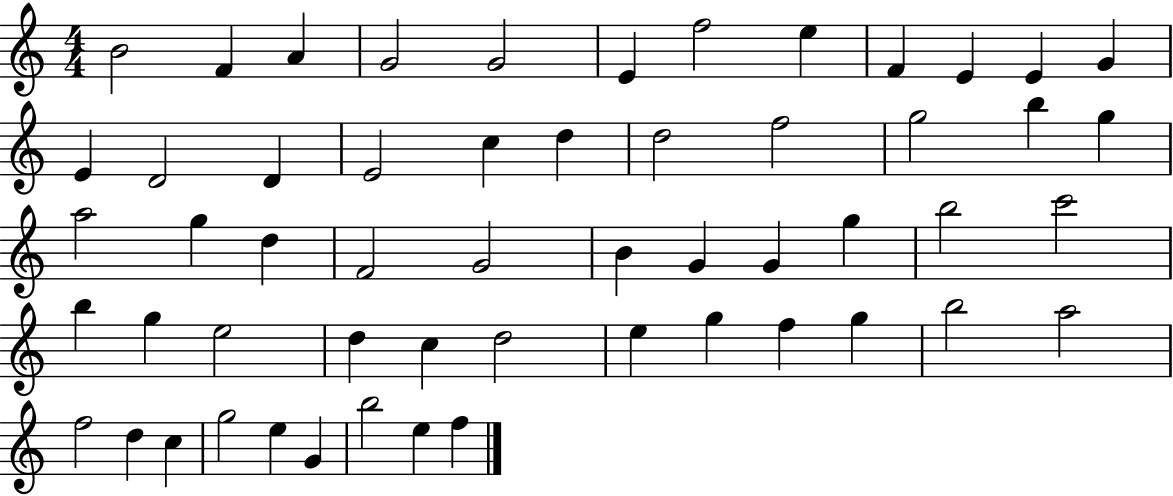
B4/h F4/q A4/q G4/h G4/h E4/q F5/h E5/q F4/q E4/q E4/q G4/q E4/q D4/h D4/q E4/h C5/q D5/q D5/h F5/h G5/h B5/q G5/q A5/h G5/q D5/q F4/h G4/h B4/q G4/q G4/q G5/q B5/h C6/h B5/q G5/q E5/h D5/q C5/q D5/h E5/q G5/q F5/q G5/q B5/h A5/h F5/h D5/q C5/q G5/h E5/q G4/q B5/h E5/q F5/q